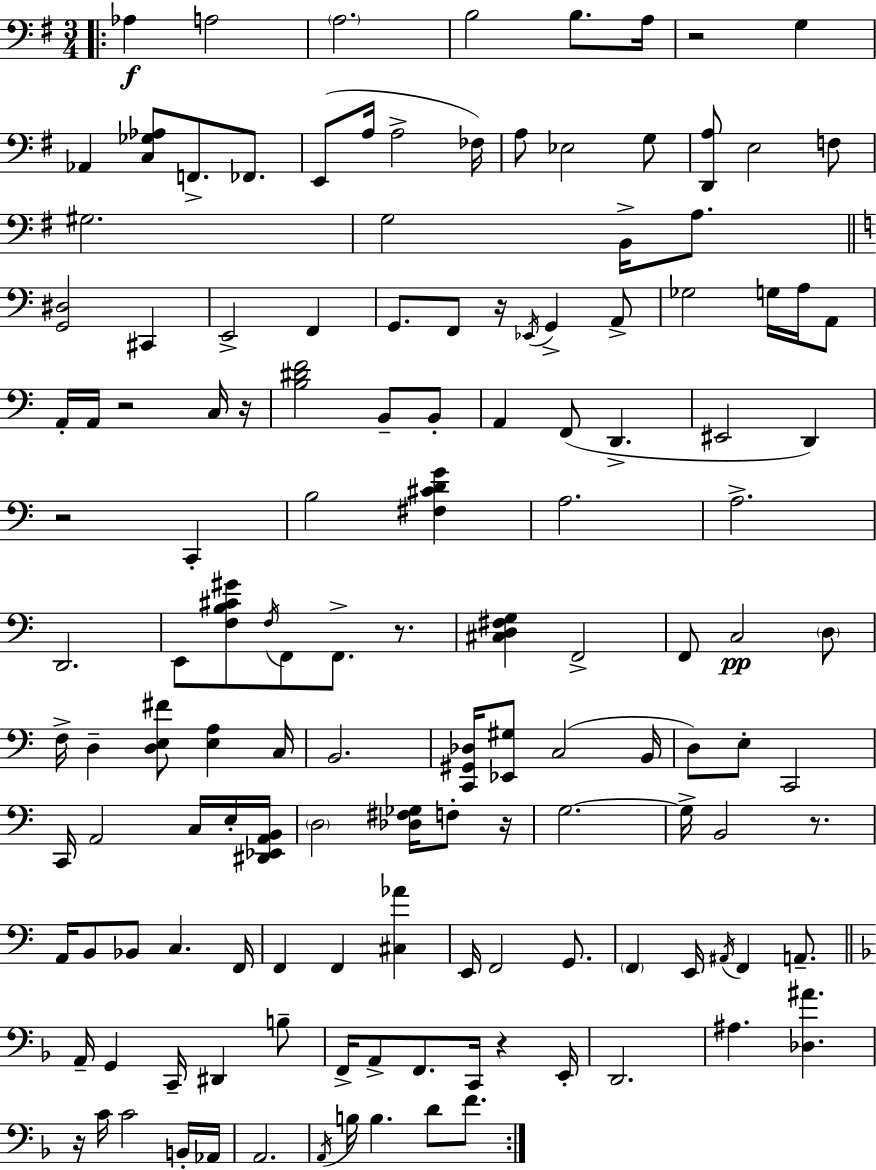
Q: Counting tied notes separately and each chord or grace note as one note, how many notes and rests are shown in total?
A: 138